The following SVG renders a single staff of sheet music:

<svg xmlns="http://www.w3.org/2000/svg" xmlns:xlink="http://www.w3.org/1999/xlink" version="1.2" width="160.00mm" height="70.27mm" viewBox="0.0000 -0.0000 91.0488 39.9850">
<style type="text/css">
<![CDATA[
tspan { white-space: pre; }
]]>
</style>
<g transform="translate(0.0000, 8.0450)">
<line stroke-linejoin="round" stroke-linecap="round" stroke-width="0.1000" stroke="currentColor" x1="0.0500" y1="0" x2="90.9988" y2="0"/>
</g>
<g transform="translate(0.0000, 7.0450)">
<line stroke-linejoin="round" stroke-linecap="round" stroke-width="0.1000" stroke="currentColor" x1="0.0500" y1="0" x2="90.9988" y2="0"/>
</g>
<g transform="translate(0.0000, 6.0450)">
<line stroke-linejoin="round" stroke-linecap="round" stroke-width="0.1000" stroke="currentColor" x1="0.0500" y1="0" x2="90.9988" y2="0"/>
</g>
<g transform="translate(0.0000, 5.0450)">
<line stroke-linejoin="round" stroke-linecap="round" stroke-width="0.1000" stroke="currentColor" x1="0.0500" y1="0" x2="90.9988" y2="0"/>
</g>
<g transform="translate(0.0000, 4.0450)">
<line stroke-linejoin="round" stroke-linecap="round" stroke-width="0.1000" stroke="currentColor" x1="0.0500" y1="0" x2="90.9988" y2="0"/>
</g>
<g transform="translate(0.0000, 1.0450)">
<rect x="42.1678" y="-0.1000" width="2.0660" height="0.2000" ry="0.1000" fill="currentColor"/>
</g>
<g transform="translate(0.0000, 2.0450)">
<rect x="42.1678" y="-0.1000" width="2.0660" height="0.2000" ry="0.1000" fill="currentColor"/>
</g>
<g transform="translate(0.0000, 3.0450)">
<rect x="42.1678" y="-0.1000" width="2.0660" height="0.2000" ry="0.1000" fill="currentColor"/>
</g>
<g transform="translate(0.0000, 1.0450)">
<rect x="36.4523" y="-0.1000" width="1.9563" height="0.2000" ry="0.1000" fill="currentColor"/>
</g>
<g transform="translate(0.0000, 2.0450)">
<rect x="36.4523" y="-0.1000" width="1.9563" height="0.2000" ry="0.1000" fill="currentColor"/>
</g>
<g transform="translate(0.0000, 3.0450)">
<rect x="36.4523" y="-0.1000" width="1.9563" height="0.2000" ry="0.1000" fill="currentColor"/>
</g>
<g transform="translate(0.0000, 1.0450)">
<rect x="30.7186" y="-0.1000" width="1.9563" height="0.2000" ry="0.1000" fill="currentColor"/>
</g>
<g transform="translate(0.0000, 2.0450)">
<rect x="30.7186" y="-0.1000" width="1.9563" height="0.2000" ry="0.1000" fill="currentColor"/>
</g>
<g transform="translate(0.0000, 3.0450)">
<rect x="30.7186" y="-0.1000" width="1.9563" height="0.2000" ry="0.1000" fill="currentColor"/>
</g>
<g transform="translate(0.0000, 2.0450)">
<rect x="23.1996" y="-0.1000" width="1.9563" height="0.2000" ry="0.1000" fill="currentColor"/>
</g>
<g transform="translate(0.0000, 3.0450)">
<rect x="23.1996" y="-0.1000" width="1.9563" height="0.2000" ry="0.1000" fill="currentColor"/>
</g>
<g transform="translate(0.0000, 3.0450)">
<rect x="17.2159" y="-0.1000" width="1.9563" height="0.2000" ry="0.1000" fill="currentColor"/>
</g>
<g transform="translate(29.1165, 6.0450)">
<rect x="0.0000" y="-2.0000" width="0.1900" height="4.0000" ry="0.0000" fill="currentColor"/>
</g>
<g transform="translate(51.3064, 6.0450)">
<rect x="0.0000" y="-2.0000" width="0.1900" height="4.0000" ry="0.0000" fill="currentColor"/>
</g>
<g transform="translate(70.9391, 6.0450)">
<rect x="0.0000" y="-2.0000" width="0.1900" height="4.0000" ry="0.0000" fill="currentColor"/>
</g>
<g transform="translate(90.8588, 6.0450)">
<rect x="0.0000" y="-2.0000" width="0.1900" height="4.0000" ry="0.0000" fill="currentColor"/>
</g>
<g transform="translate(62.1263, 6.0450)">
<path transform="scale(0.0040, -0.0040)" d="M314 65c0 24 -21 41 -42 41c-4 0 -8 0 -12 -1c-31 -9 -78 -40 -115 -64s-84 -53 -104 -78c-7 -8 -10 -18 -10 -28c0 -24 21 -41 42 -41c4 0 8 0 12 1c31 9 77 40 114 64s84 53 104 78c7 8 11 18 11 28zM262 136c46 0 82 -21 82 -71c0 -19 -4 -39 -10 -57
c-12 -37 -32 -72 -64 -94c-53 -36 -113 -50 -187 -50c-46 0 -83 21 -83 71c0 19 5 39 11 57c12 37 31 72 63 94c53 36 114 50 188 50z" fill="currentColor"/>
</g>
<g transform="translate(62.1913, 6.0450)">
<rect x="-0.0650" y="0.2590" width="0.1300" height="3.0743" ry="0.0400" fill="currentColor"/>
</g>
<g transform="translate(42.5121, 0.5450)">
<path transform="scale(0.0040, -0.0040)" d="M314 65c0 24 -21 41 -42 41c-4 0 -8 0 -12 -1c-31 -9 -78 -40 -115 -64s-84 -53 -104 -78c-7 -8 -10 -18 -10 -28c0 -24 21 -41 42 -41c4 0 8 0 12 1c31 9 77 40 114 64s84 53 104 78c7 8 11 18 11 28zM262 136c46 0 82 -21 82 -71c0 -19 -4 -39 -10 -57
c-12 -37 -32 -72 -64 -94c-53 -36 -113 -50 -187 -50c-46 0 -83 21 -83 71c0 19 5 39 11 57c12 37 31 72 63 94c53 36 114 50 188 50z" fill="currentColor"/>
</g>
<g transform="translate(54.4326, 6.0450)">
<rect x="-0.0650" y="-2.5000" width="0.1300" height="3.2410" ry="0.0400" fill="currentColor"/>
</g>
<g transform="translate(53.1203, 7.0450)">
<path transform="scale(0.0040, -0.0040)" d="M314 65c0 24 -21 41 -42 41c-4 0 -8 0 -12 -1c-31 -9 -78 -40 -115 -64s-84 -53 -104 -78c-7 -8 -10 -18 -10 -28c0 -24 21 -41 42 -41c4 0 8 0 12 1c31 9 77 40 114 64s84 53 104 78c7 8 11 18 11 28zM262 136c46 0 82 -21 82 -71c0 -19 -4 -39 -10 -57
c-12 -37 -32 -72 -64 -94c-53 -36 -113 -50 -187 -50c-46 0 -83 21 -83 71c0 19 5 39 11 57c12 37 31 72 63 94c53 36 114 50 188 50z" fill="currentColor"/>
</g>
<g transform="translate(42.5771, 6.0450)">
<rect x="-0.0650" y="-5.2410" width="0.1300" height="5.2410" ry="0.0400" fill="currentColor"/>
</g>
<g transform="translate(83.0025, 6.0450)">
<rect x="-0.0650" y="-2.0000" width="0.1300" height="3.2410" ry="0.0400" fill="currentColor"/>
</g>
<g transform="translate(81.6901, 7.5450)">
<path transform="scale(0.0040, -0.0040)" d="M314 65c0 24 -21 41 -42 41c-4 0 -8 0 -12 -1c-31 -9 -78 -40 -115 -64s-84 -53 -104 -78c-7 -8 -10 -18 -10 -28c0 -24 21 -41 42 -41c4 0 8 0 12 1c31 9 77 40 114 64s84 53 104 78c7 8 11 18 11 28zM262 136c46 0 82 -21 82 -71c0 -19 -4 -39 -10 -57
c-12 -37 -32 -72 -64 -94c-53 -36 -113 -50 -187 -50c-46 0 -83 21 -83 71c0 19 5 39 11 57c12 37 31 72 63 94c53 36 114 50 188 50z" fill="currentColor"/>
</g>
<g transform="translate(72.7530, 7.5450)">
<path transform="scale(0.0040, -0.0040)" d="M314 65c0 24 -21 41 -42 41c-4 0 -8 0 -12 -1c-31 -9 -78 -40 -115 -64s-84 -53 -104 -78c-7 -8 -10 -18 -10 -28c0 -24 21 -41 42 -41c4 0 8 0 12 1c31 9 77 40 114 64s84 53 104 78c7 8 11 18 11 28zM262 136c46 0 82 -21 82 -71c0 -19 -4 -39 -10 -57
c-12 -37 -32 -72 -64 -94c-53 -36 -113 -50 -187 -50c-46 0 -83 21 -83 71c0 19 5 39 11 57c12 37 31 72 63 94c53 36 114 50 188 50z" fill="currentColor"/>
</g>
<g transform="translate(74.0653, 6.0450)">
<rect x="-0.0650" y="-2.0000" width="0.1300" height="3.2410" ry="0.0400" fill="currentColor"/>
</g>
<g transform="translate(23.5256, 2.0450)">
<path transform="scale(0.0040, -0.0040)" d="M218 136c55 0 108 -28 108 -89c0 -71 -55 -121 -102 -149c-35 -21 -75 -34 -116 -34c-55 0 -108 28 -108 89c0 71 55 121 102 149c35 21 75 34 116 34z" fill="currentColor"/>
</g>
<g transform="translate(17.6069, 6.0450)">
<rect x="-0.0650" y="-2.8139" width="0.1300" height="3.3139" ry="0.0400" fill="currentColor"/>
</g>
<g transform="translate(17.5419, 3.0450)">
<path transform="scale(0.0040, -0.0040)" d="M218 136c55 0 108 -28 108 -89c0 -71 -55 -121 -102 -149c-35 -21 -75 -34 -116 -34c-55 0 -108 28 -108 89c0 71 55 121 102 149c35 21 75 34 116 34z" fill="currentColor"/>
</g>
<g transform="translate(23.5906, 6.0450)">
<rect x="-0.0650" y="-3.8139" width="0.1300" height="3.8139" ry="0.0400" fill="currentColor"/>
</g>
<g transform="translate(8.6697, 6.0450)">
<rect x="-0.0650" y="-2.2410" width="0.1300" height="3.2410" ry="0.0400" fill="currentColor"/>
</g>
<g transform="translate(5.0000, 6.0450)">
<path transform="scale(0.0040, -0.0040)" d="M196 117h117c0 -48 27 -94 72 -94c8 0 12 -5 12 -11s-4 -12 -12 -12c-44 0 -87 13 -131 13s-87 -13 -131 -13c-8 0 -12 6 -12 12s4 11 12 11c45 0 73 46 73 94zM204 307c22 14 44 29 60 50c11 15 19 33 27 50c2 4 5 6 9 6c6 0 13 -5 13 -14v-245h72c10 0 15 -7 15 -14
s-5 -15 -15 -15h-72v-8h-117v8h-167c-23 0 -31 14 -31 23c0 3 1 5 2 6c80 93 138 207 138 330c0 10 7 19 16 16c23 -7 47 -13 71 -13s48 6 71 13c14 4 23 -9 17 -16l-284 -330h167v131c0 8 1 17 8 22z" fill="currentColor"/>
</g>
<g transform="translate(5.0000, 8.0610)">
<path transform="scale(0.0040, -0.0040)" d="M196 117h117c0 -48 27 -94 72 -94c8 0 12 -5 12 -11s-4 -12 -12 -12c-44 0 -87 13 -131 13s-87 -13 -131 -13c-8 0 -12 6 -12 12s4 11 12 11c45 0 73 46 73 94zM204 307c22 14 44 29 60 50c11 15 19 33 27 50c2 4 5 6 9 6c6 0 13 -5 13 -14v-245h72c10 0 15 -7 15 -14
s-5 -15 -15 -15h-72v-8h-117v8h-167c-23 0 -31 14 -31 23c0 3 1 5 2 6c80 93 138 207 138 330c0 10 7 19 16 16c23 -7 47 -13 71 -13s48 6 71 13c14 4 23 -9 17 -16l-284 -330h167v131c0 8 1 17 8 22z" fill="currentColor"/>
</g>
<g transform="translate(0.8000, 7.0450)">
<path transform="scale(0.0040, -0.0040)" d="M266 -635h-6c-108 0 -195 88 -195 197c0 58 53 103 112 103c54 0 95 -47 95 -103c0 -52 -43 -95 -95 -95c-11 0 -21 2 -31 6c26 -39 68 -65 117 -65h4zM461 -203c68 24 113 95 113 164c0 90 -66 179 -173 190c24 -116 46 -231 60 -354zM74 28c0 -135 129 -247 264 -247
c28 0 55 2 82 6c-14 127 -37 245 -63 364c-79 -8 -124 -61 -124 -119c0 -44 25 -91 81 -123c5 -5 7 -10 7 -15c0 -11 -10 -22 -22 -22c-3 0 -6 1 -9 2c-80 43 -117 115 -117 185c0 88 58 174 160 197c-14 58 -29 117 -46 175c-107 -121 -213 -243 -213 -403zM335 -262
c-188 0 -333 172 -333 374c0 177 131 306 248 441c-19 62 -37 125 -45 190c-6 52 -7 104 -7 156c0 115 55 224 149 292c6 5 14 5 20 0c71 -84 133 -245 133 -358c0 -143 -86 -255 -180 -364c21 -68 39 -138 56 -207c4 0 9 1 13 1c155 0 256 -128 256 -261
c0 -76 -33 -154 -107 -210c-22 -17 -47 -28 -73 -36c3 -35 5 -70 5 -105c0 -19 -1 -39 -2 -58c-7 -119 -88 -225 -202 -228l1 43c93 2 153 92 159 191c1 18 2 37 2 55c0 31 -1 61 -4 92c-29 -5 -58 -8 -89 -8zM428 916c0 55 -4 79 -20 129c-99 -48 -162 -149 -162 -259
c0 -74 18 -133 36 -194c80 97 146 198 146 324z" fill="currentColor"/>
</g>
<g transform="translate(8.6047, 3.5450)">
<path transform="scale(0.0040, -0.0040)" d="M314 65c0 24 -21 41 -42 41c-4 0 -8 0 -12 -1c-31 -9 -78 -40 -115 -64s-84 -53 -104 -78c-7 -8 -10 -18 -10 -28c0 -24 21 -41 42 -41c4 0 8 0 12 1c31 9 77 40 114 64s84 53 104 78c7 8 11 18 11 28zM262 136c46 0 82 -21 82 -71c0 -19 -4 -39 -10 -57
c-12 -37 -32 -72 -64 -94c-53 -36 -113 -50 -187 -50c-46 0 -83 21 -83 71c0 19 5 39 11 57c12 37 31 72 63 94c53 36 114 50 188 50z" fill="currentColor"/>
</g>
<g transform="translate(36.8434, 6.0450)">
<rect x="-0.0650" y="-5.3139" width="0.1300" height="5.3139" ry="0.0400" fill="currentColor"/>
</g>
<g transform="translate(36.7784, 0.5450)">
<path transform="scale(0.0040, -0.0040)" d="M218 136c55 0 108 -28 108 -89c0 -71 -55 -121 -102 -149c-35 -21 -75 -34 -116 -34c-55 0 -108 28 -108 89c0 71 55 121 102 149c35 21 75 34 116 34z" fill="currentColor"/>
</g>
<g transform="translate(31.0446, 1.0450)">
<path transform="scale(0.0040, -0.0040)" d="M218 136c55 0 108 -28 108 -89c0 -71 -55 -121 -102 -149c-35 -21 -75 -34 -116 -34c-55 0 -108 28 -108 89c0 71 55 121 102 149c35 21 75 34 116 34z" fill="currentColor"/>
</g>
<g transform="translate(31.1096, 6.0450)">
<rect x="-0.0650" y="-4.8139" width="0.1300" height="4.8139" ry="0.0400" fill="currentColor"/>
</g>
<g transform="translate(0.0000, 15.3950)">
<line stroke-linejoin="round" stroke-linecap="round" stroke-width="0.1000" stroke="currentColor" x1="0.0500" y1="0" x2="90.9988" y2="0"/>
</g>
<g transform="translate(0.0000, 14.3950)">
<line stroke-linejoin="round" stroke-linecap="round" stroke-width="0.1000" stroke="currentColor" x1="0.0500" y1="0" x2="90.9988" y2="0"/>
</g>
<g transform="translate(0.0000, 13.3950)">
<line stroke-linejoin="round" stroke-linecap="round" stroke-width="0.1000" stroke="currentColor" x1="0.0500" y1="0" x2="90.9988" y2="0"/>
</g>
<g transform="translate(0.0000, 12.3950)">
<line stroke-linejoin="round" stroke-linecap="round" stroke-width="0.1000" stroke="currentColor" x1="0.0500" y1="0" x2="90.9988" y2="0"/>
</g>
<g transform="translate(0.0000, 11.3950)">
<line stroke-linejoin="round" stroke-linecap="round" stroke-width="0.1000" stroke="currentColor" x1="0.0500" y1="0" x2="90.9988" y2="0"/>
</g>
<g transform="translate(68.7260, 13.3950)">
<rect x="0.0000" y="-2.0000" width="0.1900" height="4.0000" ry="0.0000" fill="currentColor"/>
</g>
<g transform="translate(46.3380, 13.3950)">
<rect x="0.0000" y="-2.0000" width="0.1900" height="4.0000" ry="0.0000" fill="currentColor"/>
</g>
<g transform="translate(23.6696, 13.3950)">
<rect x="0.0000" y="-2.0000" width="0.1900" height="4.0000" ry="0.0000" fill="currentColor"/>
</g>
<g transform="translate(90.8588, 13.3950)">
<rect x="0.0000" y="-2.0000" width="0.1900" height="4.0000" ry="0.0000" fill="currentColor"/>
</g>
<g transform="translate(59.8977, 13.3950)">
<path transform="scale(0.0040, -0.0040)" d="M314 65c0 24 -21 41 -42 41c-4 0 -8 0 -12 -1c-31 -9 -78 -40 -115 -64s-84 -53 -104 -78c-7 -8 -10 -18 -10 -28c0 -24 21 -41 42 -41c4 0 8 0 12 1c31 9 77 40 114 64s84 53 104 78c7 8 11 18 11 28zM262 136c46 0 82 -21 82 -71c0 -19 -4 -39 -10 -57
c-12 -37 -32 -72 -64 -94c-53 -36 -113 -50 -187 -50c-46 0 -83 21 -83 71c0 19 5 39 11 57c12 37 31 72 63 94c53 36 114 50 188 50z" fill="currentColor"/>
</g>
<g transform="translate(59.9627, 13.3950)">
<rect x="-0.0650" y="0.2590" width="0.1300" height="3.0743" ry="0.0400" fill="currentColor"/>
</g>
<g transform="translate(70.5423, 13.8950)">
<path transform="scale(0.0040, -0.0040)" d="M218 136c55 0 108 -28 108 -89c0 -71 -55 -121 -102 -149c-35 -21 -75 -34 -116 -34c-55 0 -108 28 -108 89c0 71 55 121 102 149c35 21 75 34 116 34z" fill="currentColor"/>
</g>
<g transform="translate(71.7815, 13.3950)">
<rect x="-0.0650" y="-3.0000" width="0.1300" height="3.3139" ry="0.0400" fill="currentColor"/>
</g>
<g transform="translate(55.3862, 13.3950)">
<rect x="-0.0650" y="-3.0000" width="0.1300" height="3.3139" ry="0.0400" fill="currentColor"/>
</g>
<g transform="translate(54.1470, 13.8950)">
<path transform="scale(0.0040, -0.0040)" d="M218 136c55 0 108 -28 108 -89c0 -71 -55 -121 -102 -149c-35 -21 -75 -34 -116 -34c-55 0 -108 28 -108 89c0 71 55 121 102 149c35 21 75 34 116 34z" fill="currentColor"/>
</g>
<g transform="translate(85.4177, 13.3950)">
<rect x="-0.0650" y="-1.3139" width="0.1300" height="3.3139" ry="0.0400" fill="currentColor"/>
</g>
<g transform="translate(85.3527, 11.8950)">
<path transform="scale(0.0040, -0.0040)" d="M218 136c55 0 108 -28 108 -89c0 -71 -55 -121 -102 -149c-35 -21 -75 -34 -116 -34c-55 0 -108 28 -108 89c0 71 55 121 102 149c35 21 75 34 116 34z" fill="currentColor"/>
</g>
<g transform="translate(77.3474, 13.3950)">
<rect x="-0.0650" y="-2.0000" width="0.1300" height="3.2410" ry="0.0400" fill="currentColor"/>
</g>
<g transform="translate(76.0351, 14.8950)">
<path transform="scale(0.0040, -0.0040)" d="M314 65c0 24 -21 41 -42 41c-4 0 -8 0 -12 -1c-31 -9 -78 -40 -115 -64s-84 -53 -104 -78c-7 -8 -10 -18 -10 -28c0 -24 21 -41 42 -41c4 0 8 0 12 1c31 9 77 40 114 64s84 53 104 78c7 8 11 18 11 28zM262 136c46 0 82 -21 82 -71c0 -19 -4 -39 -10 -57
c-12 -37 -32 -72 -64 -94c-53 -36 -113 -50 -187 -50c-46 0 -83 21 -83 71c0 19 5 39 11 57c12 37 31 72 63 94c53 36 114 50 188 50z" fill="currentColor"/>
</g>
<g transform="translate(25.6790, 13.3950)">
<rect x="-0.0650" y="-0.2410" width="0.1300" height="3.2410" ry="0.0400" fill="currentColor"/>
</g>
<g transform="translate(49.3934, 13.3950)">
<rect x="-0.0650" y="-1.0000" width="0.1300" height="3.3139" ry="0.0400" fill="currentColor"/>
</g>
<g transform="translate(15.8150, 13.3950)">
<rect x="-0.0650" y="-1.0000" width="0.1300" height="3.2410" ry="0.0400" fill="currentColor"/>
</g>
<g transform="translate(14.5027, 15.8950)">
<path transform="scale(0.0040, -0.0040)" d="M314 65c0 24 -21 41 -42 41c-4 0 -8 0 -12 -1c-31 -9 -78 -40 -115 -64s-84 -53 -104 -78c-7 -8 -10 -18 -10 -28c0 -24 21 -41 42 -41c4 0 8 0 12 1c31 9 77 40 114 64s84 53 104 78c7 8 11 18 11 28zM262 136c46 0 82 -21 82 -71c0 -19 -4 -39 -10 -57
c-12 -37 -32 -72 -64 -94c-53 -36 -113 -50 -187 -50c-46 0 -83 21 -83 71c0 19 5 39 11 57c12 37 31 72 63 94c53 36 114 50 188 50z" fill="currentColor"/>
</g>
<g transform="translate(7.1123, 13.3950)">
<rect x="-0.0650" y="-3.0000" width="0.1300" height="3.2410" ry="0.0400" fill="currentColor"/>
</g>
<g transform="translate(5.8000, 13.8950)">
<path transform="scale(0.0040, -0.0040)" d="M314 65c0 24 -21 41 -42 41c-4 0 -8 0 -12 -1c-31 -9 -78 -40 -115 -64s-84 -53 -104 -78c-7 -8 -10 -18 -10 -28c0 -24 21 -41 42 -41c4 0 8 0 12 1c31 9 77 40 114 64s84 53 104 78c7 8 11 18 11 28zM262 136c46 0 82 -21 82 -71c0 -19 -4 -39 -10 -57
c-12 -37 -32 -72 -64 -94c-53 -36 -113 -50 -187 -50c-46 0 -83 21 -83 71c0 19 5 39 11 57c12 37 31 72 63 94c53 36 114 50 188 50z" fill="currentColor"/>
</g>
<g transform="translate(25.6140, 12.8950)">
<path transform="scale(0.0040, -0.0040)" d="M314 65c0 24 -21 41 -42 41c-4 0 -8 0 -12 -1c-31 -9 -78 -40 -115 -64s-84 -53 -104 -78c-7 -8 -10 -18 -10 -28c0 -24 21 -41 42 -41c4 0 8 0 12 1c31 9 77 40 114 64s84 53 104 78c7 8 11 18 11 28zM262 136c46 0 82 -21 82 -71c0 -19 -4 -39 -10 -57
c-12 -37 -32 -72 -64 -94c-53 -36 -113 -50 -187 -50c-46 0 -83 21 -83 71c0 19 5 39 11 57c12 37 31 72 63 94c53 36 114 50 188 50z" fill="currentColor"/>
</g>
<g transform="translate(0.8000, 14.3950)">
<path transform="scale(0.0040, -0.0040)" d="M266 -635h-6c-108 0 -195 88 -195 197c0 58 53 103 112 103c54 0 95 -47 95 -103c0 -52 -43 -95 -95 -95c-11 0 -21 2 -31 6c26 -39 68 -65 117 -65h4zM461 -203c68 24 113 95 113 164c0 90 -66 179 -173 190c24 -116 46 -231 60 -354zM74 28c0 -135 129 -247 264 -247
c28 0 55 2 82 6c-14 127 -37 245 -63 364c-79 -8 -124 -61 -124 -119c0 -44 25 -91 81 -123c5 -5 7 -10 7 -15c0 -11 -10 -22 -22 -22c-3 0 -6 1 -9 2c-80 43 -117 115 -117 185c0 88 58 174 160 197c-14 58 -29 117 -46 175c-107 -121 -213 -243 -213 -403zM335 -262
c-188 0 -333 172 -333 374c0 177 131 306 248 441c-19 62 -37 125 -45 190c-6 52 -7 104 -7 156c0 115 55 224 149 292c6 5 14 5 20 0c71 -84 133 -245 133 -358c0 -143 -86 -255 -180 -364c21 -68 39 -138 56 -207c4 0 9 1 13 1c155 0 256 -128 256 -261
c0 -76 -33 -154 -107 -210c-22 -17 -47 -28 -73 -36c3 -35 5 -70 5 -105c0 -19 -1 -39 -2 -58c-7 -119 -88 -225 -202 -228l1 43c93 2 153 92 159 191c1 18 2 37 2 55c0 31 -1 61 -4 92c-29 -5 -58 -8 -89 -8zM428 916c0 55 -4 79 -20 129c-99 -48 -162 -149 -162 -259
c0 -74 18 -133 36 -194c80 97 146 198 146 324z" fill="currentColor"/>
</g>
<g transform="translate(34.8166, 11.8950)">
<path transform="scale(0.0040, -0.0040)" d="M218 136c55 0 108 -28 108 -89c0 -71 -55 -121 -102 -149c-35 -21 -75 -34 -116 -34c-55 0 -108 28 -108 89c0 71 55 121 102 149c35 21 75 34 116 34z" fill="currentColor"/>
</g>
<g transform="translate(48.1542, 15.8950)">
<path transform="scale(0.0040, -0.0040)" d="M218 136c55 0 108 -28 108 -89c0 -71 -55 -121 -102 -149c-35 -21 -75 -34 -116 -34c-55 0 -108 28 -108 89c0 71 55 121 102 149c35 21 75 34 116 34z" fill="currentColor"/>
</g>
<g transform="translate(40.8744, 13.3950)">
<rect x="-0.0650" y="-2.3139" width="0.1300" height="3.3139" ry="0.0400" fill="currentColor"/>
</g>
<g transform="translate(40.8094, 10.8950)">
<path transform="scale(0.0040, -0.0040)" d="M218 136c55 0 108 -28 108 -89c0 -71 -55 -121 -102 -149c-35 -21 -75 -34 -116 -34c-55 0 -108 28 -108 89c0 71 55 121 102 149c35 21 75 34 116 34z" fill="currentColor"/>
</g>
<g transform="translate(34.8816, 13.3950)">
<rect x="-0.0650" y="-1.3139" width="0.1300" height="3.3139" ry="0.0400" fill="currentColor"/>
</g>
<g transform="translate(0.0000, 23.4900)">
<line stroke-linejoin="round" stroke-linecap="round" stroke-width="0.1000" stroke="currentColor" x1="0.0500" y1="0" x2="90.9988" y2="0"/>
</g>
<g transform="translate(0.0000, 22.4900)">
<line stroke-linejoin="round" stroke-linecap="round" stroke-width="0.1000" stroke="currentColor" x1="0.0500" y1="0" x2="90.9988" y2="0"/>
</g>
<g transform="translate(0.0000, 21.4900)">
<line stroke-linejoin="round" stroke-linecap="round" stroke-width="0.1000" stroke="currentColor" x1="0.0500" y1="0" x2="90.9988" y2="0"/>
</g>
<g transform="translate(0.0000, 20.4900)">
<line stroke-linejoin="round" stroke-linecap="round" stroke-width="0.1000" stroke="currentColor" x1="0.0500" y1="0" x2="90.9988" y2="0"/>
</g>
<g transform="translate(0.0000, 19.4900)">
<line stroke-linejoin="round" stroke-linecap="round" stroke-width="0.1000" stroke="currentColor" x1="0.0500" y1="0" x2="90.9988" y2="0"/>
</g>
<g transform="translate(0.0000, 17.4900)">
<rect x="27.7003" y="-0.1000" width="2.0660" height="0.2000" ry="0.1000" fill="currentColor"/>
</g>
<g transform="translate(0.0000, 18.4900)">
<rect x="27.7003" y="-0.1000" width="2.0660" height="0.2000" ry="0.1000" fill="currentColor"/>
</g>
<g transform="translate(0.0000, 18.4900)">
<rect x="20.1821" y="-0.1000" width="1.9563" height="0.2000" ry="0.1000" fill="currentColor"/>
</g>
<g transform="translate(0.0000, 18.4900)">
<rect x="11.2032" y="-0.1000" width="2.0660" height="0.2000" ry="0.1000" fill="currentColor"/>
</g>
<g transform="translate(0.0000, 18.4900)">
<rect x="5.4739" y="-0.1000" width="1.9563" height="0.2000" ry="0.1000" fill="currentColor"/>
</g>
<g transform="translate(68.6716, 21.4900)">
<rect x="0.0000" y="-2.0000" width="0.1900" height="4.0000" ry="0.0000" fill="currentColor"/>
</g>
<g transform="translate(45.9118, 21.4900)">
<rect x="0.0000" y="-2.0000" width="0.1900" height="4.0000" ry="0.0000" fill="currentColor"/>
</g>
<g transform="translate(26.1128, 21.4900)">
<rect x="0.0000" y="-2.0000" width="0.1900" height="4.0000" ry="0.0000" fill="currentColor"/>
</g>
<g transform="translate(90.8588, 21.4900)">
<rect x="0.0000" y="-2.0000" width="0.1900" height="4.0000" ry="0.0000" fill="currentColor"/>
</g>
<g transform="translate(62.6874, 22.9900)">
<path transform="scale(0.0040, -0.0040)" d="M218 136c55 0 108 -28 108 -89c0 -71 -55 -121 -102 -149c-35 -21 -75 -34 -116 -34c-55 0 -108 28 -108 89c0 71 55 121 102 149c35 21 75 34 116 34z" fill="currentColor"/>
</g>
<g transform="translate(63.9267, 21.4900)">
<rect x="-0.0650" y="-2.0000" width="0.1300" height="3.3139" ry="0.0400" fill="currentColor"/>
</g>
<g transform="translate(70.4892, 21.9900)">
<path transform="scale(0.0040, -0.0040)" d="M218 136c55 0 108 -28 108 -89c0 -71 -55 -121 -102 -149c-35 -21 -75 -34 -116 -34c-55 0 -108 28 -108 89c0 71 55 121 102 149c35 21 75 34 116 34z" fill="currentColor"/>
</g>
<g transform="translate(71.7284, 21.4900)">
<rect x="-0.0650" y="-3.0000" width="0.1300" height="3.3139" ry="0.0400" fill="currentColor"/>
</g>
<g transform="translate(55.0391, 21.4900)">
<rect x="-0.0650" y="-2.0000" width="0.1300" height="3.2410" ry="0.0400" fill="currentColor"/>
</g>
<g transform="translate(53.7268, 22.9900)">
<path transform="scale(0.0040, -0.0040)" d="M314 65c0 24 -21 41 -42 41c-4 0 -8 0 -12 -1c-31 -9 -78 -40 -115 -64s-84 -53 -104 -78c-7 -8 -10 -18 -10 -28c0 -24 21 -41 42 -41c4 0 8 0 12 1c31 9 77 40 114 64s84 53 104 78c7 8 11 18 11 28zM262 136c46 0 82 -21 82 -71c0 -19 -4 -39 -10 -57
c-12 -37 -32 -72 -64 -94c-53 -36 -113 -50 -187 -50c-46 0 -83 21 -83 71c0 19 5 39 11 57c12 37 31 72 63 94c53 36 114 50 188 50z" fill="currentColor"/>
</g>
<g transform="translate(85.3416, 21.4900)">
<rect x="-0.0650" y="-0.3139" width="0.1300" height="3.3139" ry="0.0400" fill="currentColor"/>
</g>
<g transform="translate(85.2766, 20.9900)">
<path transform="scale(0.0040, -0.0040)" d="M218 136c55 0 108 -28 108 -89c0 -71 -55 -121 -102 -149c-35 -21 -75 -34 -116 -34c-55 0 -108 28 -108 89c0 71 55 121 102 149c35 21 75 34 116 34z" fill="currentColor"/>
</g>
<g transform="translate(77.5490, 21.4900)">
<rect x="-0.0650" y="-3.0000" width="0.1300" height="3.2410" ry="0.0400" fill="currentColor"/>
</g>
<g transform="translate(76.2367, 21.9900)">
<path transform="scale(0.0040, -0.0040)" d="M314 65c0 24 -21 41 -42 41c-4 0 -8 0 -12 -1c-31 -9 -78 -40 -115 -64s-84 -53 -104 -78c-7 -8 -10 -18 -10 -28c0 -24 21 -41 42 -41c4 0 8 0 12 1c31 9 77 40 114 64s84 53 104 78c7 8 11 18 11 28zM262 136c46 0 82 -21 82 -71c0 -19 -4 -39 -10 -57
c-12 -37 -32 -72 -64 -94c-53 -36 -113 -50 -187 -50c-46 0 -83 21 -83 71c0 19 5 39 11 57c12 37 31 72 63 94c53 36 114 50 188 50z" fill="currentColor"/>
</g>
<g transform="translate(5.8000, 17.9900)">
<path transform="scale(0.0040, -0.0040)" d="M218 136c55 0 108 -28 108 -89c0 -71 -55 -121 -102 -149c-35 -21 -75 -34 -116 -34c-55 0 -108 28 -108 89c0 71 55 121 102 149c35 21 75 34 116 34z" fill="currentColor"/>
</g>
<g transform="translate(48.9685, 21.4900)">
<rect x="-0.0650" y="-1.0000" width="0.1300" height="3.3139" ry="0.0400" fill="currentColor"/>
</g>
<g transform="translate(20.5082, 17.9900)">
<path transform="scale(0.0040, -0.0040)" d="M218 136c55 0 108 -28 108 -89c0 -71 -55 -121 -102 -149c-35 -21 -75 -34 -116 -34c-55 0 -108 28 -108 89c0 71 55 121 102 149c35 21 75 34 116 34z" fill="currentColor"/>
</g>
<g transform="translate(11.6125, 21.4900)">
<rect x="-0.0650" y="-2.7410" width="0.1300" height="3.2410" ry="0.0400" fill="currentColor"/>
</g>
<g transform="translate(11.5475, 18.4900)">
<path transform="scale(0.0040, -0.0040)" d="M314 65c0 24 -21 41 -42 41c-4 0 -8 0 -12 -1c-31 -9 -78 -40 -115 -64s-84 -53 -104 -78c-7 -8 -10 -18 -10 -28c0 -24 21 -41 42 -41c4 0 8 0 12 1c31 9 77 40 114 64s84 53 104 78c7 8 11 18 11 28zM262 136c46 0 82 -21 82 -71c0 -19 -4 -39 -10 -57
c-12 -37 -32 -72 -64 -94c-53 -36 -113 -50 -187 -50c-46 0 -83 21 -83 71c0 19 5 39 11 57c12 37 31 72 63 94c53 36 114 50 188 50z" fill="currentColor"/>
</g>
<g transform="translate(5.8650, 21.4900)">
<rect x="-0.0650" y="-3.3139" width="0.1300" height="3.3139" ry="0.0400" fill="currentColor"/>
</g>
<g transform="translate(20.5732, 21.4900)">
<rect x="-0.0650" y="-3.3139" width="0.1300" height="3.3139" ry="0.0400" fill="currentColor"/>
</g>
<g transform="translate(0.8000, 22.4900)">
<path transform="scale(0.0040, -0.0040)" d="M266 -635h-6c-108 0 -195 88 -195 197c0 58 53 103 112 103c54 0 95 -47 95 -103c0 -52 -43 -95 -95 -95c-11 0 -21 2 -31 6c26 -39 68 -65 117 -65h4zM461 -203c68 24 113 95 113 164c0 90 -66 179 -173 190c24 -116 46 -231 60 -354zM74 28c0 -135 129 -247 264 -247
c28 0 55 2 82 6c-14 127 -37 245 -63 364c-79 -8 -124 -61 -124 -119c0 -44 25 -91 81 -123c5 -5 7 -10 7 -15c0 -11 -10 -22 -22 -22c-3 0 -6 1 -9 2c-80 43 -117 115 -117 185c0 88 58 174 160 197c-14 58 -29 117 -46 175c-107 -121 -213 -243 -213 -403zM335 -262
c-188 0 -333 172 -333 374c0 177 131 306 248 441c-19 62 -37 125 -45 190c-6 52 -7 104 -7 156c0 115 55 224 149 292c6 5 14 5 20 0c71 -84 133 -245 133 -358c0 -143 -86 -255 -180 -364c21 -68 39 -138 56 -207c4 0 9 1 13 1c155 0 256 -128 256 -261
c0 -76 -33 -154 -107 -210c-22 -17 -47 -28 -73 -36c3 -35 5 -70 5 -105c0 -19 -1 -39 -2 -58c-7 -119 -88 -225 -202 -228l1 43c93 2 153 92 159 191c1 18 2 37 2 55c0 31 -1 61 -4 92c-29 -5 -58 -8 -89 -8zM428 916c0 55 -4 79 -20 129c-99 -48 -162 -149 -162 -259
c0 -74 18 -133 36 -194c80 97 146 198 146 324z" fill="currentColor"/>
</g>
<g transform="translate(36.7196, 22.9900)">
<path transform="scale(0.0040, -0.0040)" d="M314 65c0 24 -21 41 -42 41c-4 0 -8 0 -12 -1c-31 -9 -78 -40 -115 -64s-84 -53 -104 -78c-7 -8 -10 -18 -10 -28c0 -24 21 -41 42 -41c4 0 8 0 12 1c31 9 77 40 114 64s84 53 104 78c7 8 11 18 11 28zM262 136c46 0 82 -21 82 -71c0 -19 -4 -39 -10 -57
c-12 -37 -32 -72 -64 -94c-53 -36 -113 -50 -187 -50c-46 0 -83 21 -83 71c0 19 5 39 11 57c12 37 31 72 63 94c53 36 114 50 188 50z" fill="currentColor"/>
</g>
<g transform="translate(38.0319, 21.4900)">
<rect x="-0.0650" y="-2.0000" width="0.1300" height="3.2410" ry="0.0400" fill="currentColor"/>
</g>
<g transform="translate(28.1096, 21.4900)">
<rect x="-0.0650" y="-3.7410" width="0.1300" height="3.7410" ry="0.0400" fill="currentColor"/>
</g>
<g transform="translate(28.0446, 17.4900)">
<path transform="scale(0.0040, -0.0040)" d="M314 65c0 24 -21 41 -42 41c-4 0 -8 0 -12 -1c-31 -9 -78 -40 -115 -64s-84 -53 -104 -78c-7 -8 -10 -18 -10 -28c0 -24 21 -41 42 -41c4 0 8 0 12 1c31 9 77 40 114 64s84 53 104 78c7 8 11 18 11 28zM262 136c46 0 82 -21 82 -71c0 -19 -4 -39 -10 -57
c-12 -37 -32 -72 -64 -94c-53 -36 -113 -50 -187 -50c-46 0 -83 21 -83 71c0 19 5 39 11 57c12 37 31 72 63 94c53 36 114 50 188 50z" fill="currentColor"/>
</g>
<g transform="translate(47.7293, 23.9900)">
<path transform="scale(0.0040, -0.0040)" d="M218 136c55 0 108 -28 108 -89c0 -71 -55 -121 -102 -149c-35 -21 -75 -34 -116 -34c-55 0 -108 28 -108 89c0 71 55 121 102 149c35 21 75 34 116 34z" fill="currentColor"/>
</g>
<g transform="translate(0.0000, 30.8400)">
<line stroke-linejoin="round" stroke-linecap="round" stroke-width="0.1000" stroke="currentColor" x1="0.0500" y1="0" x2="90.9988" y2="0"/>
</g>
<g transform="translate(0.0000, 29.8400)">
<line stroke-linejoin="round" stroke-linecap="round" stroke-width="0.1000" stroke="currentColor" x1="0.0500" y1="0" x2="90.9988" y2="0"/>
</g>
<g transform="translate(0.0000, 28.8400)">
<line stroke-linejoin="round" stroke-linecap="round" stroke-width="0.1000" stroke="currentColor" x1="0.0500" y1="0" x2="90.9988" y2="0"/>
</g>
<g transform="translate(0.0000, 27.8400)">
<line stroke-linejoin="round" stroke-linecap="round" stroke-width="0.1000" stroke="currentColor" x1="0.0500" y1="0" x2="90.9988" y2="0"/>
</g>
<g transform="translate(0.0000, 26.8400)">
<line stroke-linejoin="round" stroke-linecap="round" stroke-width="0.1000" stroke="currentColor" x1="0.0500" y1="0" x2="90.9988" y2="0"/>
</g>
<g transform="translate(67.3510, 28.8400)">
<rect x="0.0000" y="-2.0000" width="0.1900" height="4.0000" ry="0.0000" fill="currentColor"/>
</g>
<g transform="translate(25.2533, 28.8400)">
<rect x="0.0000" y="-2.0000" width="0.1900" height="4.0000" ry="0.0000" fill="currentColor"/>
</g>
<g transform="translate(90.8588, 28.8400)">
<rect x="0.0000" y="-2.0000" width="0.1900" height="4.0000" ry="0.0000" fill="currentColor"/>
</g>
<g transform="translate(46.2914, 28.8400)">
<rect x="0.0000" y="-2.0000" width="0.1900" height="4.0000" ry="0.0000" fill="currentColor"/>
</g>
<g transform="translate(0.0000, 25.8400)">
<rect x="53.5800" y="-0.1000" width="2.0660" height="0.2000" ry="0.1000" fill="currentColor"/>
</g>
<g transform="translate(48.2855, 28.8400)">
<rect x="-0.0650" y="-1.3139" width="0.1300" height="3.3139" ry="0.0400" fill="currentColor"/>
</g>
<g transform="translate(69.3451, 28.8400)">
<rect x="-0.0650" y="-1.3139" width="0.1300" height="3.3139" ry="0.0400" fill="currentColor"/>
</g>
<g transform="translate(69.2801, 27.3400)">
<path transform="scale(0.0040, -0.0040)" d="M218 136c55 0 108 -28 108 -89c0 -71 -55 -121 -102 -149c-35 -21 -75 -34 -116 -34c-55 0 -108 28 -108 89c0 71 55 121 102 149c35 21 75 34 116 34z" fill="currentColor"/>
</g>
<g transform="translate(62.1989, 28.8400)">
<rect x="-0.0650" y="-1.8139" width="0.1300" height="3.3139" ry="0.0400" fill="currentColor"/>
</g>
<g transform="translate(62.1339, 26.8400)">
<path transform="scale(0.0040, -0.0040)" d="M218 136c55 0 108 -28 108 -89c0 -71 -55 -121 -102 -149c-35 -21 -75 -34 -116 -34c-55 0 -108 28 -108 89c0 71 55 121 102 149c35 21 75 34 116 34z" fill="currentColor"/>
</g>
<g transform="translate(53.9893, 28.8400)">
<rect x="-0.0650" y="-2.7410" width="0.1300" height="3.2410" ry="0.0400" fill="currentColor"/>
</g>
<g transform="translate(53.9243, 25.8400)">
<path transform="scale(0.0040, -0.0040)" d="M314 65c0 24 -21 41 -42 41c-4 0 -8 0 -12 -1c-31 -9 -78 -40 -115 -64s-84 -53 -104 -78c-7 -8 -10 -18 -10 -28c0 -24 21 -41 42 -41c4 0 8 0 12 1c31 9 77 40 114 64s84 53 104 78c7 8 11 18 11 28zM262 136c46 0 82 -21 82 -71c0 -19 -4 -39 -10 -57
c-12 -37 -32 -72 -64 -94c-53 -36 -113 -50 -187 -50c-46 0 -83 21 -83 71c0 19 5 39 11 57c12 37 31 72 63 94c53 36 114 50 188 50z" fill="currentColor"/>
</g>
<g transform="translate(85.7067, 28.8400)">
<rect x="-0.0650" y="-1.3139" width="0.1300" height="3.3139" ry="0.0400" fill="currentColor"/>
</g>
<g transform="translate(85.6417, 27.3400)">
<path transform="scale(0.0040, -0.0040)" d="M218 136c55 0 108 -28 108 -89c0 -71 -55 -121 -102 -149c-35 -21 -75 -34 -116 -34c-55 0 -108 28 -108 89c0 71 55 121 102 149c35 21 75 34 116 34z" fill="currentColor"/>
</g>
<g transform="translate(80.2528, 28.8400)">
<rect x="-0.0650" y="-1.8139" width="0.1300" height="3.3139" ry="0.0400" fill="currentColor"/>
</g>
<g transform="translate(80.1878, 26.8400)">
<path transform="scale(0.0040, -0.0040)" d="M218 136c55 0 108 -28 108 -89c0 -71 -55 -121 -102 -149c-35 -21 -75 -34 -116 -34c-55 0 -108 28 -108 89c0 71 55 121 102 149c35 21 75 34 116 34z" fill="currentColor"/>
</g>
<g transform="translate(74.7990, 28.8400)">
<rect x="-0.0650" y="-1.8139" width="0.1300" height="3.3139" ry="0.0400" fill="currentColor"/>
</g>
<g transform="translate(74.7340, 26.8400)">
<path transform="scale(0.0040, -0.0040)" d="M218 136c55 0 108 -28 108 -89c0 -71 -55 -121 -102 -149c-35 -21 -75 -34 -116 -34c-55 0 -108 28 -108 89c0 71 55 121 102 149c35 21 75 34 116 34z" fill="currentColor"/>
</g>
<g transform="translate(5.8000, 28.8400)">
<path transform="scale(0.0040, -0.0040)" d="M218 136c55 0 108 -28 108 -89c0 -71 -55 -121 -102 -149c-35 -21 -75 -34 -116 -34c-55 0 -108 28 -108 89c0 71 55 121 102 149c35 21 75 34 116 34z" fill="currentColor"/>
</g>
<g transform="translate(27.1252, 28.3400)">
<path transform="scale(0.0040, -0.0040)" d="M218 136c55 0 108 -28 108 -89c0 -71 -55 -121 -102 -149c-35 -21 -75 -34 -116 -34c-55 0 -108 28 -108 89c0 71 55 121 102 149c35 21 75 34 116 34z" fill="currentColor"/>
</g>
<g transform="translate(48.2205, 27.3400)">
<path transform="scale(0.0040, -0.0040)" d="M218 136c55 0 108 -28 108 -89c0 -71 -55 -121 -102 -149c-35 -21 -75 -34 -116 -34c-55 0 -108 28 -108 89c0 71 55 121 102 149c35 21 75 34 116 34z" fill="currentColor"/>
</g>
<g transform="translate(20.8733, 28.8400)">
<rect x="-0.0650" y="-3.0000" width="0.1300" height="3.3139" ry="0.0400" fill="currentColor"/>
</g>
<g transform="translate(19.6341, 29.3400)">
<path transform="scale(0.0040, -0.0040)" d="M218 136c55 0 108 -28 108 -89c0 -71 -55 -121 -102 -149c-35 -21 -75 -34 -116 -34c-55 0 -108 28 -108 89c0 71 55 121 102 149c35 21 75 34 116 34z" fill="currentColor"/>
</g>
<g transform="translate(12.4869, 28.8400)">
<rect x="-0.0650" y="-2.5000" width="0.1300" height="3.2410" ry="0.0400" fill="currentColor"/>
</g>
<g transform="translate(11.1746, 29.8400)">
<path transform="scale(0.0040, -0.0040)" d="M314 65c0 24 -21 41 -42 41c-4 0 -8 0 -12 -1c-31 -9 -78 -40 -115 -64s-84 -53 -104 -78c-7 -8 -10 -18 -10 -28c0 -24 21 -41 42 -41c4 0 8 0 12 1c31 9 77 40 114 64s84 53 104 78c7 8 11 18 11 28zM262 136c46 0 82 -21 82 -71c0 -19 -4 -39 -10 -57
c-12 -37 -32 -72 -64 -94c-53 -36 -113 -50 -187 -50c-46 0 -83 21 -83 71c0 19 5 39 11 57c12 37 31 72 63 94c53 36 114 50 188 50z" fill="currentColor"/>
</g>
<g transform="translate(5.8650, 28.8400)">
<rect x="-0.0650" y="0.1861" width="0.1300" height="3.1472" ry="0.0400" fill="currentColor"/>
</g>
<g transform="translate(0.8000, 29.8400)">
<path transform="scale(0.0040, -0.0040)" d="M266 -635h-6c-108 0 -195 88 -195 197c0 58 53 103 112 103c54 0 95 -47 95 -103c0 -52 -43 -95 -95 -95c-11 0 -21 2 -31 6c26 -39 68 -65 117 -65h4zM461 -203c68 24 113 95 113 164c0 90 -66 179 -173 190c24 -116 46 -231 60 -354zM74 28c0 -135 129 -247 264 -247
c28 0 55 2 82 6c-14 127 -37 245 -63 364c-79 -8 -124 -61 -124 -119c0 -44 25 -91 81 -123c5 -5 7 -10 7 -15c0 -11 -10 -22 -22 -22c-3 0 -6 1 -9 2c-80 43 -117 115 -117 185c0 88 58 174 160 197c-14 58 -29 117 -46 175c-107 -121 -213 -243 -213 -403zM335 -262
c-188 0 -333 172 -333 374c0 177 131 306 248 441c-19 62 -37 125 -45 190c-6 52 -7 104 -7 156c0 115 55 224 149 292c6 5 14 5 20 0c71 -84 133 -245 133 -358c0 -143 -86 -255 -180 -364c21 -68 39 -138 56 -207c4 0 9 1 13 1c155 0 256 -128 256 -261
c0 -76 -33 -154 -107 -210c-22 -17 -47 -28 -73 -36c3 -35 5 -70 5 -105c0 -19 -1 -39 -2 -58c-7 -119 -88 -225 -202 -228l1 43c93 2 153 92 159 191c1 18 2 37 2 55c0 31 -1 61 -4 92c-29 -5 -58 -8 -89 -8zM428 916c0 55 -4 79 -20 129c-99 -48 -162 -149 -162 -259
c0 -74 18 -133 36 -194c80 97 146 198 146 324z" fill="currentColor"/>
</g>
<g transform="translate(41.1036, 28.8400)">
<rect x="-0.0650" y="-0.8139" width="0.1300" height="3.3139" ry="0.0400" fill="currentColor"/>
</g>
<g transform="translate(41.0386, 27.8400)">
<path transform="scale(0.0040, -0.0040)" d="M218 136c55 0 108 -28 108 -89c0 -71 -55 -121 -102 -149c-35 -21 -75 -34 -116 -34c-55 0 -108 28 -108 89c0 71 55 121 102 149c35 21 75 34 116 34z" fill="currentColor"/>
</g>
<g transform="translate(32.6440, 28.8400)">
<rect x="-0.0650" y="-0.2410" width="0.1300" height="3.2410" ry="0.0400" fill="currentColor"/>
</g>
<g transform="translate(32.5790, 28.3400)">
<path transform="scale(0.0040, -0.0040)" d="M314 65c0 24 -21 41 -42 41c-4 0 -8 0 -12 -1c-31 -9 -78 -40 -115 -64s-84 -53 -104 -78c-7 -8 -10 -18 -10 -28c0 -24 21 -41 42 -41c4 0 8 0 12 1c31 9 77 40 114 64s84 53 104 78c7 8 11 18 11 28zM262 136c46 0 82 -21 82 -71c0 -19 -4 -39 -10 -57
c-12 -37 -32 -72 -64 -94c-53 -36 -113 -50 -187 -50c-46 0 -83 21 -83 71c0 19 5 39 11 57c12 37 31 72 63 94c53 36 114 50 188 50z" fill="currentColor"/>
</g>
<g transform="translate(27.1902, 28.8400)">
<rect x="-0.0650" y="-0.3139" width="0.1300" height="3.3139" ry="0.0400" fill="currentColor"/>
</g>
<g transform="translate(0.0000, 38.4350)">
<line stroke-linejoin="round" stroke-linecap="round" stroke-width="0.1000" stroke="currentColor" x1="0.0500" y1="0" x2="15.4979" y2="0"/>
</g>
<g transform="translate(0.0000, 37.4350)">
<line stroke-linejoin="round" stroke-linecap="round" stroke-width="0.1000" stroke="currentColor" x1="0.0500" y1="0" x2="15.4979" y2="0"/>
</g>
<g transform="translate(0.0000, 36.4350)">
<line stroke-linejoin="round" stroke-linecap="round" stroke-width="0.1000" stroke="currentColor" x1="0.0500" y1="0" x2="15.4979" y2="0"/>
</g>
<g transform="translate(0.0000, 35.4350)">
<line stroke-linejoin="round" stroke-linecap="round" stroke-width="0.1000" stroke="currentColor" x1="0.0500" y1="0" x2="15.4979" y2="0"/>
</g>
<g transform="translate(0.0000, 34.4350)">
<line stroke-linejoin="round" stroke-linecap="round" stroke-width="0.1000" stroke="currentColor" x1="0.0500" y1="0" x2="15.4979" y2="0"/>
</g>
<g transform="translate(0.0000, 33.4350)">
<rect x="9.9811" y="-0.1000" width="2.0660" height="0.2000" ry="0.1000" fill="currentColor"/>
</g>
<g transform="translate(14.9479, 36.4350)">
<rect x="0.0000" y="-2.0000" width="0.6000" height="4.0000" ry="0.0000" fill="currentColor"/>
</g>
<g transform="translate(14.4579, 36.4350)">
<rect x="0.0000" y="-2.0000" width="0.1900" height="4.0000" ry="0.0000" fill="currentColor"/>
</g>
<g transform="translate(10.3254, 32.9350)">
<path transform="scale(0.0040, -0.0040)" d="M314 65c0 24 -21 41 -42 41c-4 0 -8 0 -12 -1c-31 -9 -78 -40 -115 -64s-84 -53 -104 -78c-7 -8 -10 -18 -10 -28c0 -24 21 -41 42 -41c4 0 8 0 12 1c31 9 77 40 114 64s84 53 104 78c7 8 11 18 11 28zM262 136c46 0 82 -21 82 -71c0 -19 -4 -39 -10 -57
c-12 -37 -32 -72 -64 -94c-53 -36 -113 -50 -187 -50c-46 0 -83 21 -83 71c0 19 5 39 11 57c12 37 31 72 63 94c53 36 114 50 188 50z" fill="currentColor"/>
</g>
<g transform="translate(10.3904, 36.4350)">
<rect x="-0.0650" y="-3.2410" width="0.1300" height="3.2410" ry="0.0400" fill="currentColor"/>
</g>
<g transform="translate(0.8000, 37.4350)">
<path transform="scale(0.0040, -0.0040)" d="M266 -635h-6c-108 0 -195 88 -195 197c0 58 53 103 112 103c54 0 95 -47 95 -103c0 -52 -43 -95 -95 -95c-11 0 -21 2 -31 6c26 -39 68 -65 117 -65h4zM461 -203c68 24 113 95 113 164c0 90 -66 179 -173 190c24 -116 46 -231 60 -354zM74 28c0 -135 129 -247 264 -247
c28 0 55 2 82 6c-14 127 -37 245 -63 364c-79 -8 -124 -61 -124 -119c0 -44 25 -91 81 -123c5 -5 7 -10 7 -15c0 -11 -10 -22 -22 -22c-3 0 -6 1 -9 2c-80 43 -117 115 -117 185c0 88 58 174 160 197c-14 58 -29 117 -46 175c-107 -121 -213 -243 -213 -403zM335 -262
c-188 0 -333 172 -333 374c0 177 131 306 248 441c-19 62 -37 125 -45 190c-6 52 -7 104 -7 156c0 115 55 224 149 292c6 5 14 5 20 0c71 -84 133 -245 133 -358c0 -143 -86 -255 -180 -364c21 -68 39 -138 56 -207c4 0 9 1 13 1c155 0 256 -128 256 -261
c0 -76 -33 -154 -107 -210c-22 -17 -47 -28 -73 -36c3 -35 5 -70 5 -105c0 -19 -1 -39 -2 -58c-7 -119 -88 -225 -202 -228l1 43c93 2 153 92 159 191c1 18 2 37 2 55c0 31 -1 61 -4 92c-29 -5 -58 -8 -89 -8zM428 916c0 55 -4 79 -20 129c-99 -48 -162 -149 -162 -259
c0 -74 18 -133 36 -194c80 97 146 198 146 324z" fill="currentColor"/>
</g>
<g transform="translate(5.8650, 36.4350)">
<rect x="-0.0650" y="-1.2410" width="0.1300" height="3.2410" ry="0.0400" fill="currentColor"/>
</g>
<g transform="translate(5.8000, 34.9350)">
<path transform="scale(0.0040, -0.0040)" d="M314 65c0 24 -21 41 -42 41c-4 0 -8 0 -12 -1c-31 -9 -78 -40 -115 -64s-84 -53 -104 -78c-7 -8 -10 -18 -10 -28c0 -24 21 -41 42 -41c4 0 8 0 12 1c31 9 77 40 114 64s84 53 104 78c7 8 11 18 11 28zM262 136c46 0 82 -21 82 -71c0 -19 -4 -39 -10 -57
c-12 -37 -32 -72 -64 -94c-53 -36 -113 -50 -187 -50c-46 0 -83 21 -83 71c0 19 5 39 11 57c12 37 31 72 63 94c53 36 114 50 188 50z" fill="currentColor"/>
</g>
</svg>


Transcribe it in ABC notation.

X:1
T:
M:4/4
L:1/8
K:C
g4 a2 c'2 | e'2 f'2 f'4 | G4 B4 | F4 F4 |
A4 D4 | c4 e2 g2 | D2 A2 B4 | A2 F4 e2 |
b2 a4 b2 | c'4 F4 | D2 F4 F2 | A2 A4 c2 |
B2 G4 A2 | c2 c4 d2 | e2 a4 f2 | e2 f2 f2 e2 |
e4 b4 |]